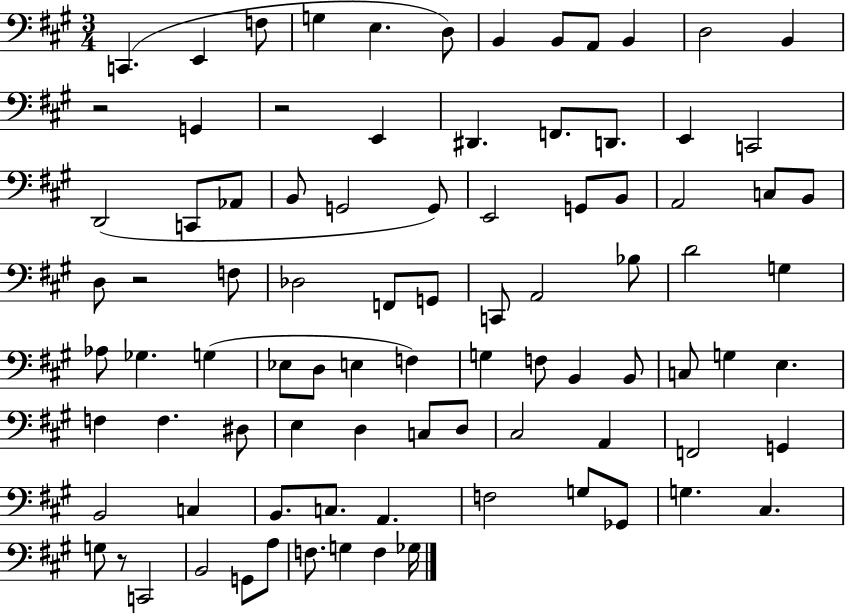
C2/q. E2/q F3/e G3/q E3/q. D3/e B2/q B2/e A2/e B2/q D3/h B2/q R/h G2/q R/h E2/q D#2/q. F2/e. D2/e. E2/q C2/h D2/h C2/e Ab2/e B2/e G2/h G2/e E2/h G2/e B2/e A2/h C3/e B2/e D3/e R/h F3/e Db3/h F2/e G2/e C2/e A2/h Bb3/e D4/h G3/q Ab3/e Gb3/q. G3/q Eb3/e D3/e E3/q F3/q G3/q F3/e B2/q B2/e C3/e G3/q E3/q. F3/q F3/q. D#3/e E3/q D3/q C3/e D3/e C#3/h A2/q F2/h G2/q B2/h C3/q B2/e. C3/e. A2/q. F3/h G3/e Gb2/e G3/q. C#3/q. G3/e R/e C2/h B2/h G2/e A3/e F3/e. G3/q F3/q Gb3/s